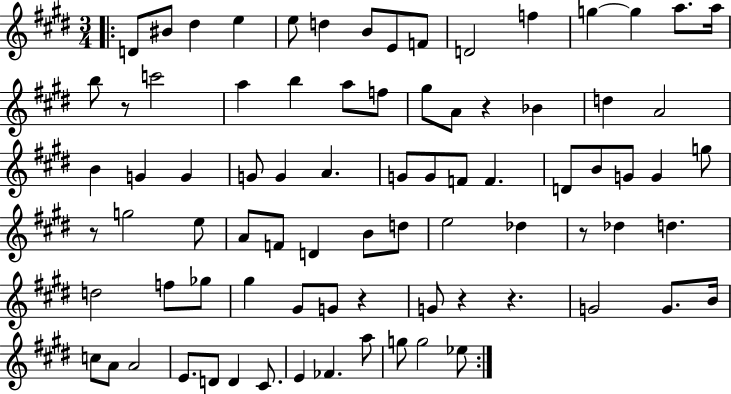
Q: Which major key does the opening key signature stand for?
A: E major